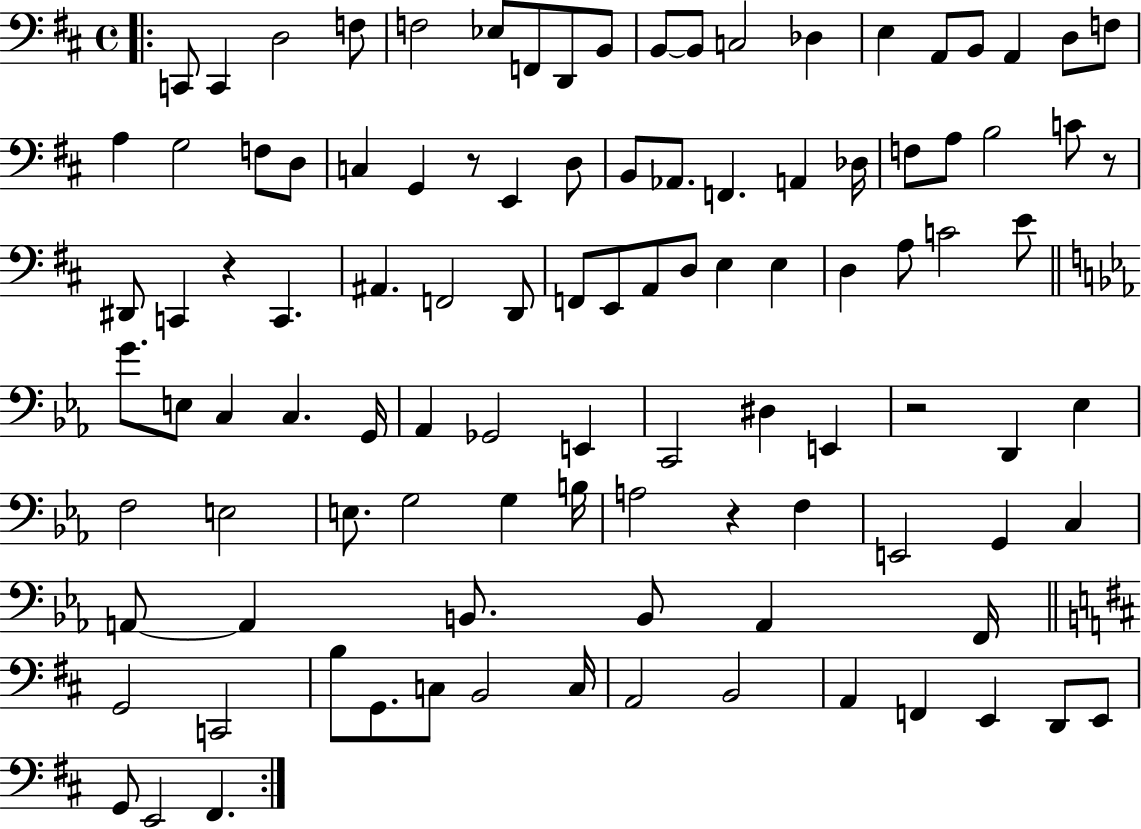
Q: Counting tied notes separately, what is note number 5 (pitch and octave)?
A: F3